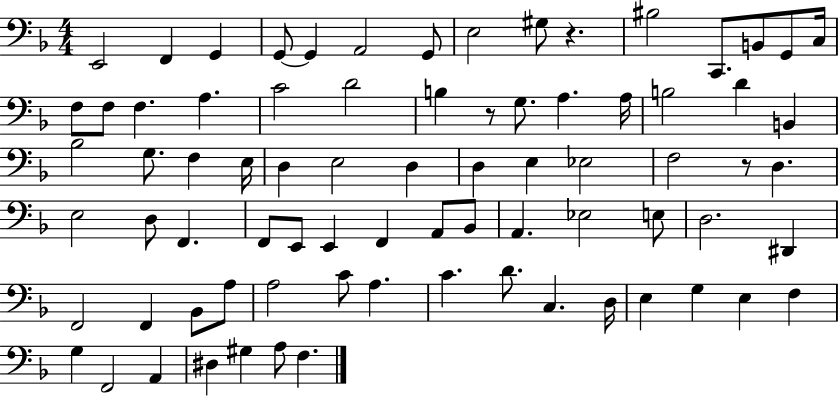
E2/h F2/q G2/q G2/e G2/q A2/h G2/e E3/h G#3/e R/q. B#3/h C2/e. B2/e G2/e C3/s F3/e F3/e F3/q. A3/q. C4/h D4/h B3/q R/e G3/e. A3/q. A3/s B3/h D4/q B2/q Bb3/h G3/e. F3/q E3/s D3/q E3/h D3/q D3/q E3/q Eb3/h F3/h R/e D3/q. E3/h D3/e F2/q. F2/e E2/e E2/q F2/q A2/e Bb2/e A2/q. Eb3/h E3/e D3/h. D#2/q F2/h F2/q Bb2/e A3/e A3/h C4/e A3/q. C4/q. D4/e. C3/q. D3/s E3/q G3/q E3/q F3/q G3/q F2/h A2/q D#3/q G#3/q A3/e F3/q.